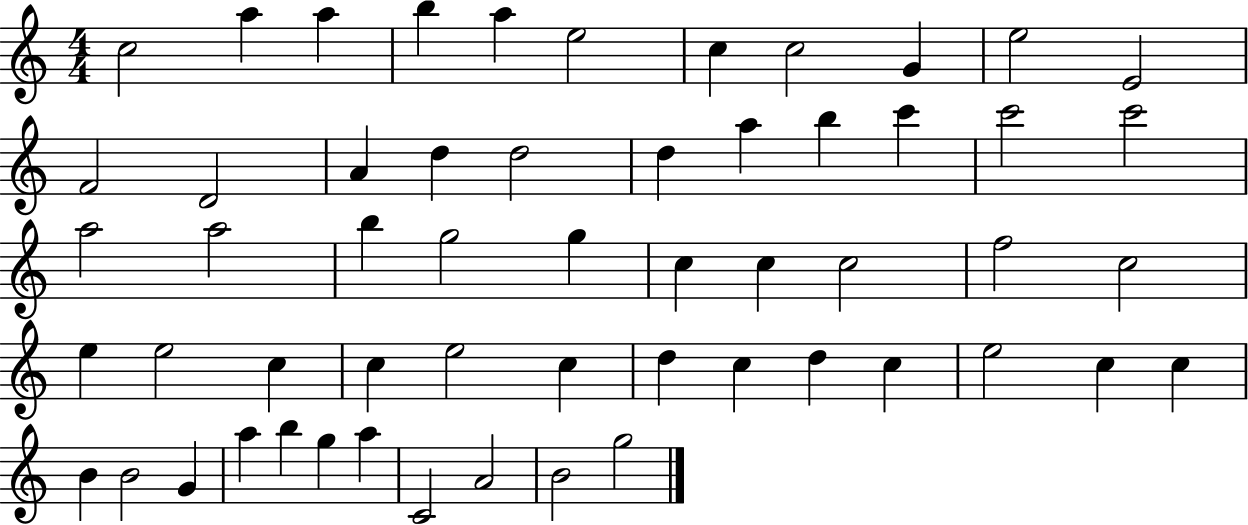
C5/h A5/q A5/q B5/q A5/q E5/h C5/q C5/h G4/q E5/h E4/h F4/h D4/h A4/q D5/q D5/h D5/q A5/q B5/q C6/q C6/h C6/h A5/h A5/h B5/q G5/h G5/q C5/q C5/q C5/h F5/h C5/h E5/q E5/h C5/q C5/q E5/h C5/q D5/q C5/q D5/q C5/q E5/h C5/q C5/q B4/q B4/h G4/q A5/q B5/q G5/q A5/q C4/h A4/h B4/h G5/h